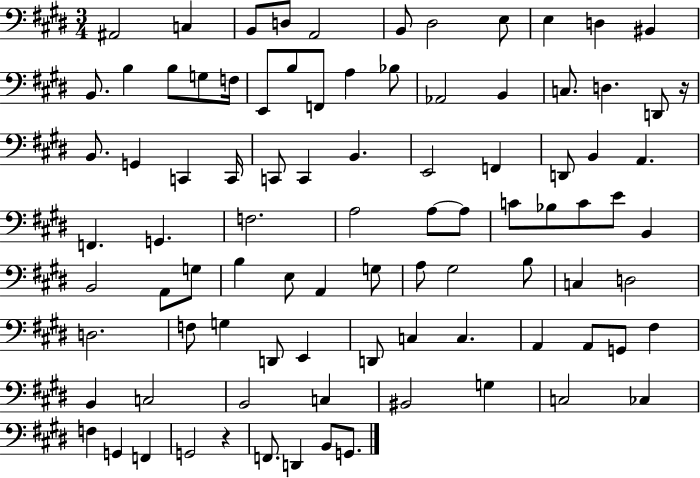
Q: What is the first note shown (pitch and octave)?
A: A#2